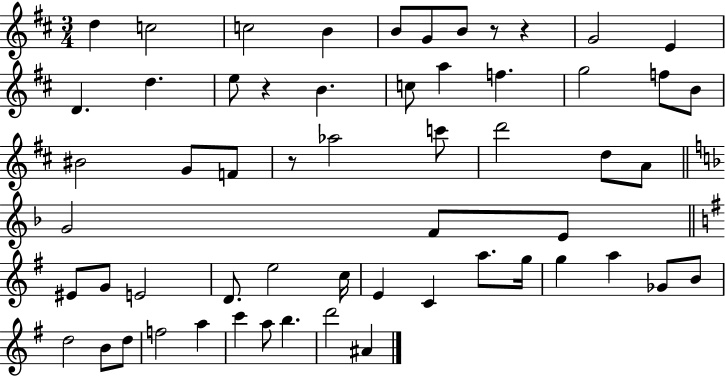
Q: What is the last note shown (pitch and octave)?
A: A#4